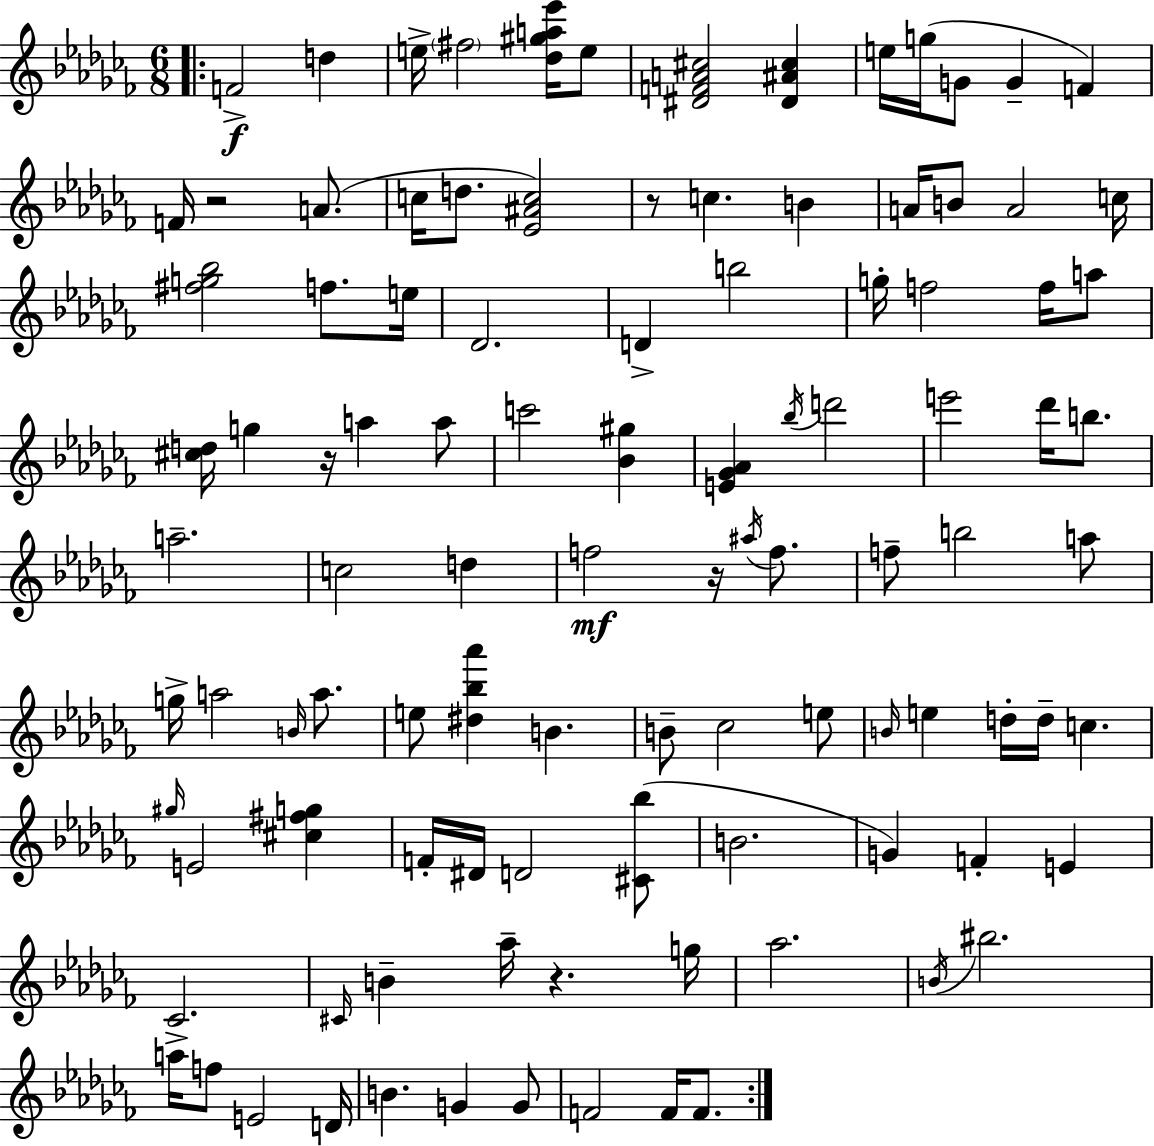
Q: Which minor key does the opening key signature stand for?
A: Ab minor